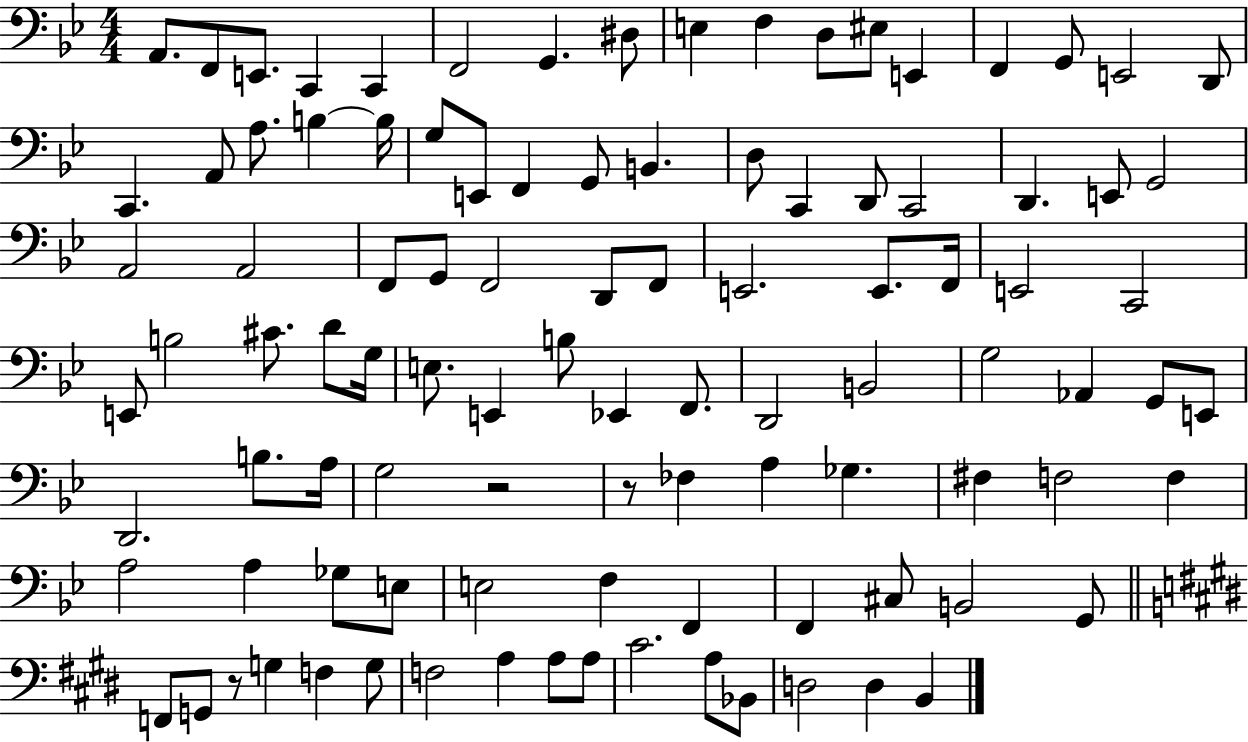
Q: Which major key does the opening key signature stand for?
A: Bb major